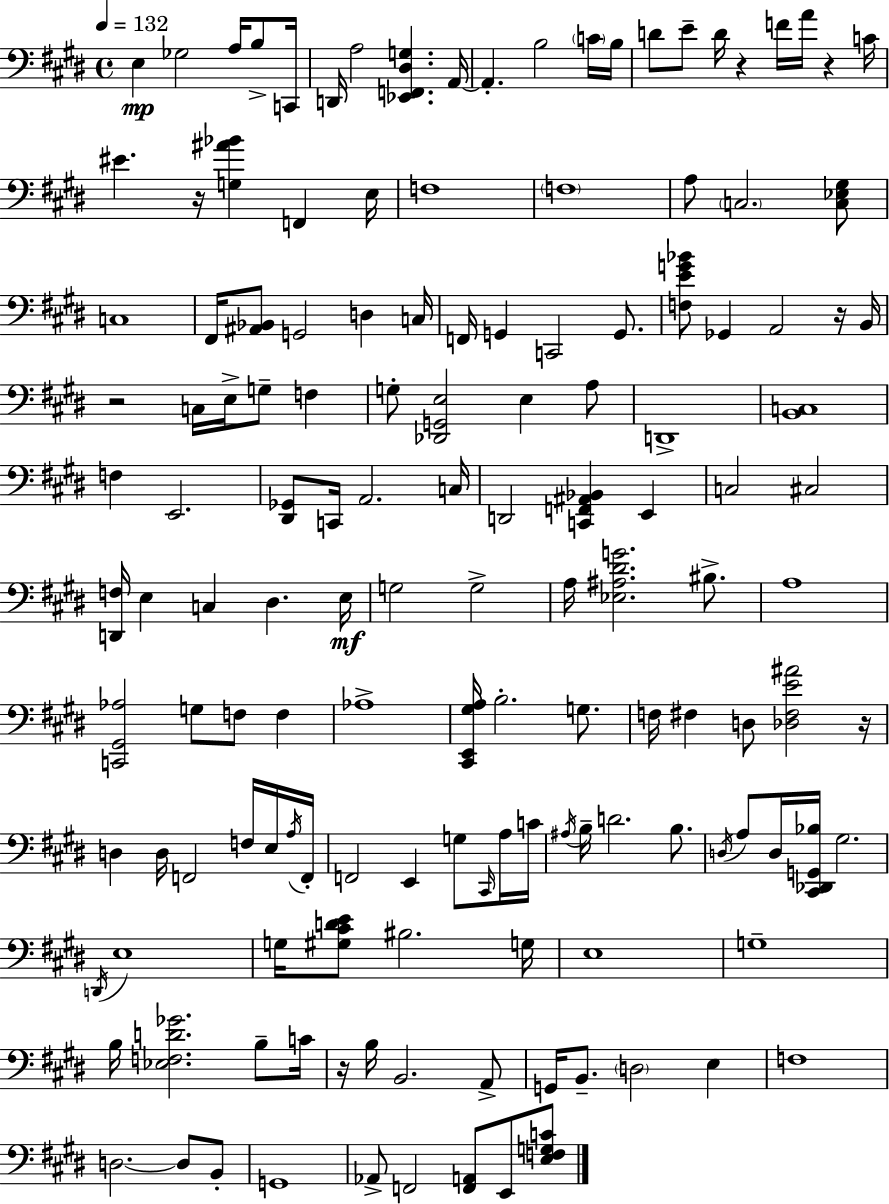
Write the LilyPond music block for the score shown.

{
  \clef bass
  \time 4/4
  \defaultTimeSignature
  \key e \major
  \tempo 4 = 132
  e4\mp ges2 a16 b8-> c,16 | d,16 a2 <ees, f, dis g>4. a,16~ | a,4.-. b2 \parenthesize c'16 b16 | d'8 e'8-- d'16 r4 f'16 a'16 r4 c'16 | \break eis'4. r16 <g ais' bes'>4 f,4 e16 | f1 | \parenthesize f1 | a8 \parenthesize c2. <c ees gis>8 | \break c1 | fis,16 <ais, bes,>8 g,2 d4 c16 | f,16 g,4 c,2 g,8. | <f e' g' bes'>8 ges,4 a,2 r16 b,16 | \break r2 c16 e16-> g8-- f4 | g8-. <des, g, e>2 e4 a8 | d,1-> | <b, c>1 | \break f4 e,2. | <dis, ges,>8 c,16 a,2. c16 | d,2 <c, f, ais, bes,>4 e,4 | c2 cis2 | \break <d, f>16 e4 c4 dis4. e16\mf | g2 g2-> | a16 <ees ais dis' g'>2. bis8.-> | a1 | \break <c, gis, aes>2 g8 f8 f4 | aes1-> | <cis, e, gis a>16 b2.-. g8. | f16 fis4 d8 <des fis e' ais'>2 r16 | \break d4 d16 f,2 f16 e16 \acciaccatura { a16 } f,16-. | f,2 e,4 g8 \grace { cis,16 } a16 c'16 | \acciaccatura { ais16 } b16-- d'2. b8. | \acciaccatura { d16 } a8 d16 <cis, des, g, bes>16 gis2. | \break \acciaccatura { d,16 } e1 | g16 <gis cis' d' e'>8 bis2. g16 | e1 | g1-- | \break b16 <ees f d' ges'>2. b8-- c'16 | r16 b16 b,2. a,8-> | g,16 b,8.-- \parenthesize d2 e4 | f1 | \break d2.~ d8 b,8-. | g,1 | aes,8-> f,2 <f, a,>8 e,8 <e f g c'>8 | \bar "|."
}